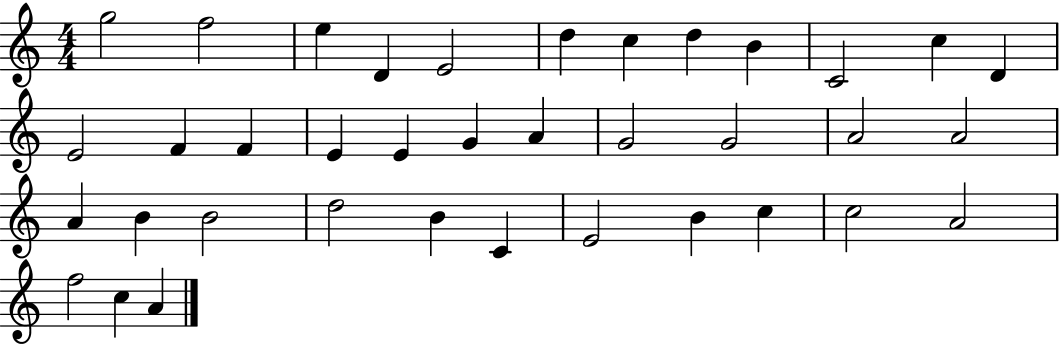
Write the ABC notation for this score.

X:1
T:
M:4/4
L:1/8
K:C
g4 f4 | e2 D2 E4 | d2 c2 d2 B2 | C4 c2 D2 |
E4 F2 F2 | E2 E2 G2 A2 | G4 G4 | A4 A4 |
A2 B2 B4 | d4 B2 C2 | E4 B2 c2 | c4 A4 |
f4 c2 A2 |]